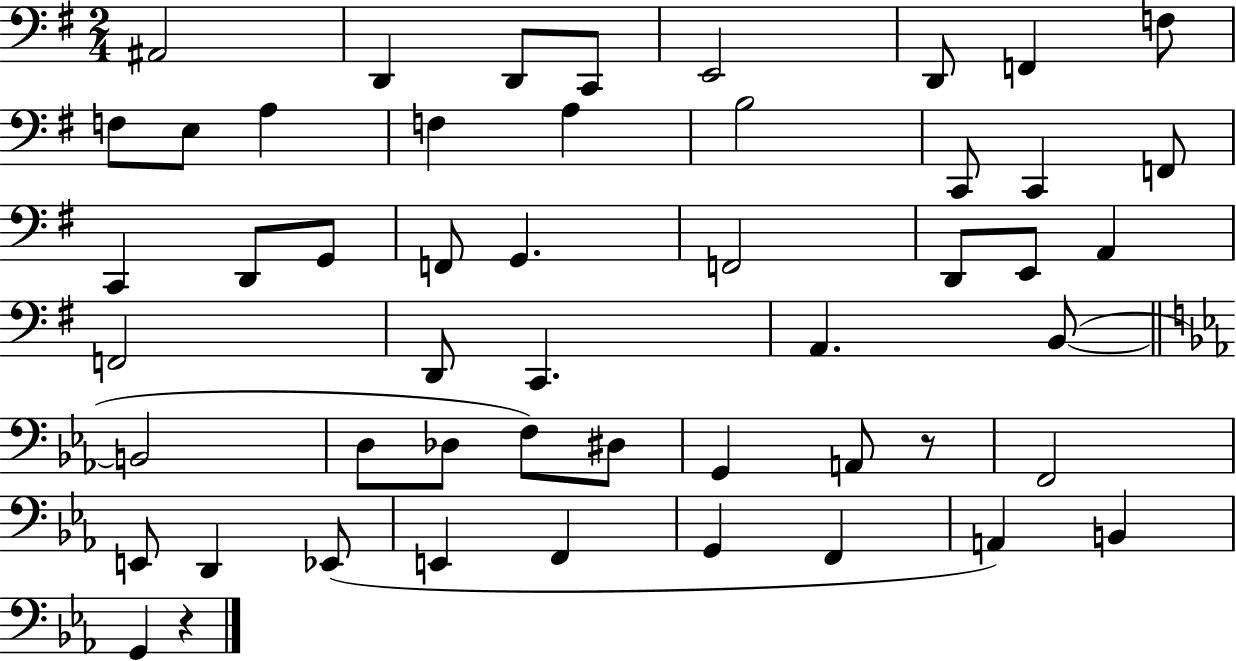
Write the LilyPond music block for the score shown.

{
  \clef bass
  \numericTimeSignature
  \time 2/4
  \key g \major
  ais,2 | d,4 d,8 c,8 | e,2 | d,8 f,4 f8 | \break f8 e8 a4 | f4 a4 | b2 | c,8 c,4 f,8 | \break c,4 d,8 g,8 | f,8 g,4. | f,2 | d,8 e,8 a,4 | \break f,2 | d,8 c,4. | a,4. b,8~( | \bar "||" \break \key c \minor b,2 | d8 des8 f8) dis8 | g,4 a,8 r8 | f,2 | \break e,8 d,4 ees,8( | e,4 f,4 | g,4 f,4 | a,4) b,4 | \break g,4 r4 | \bar "|."
}